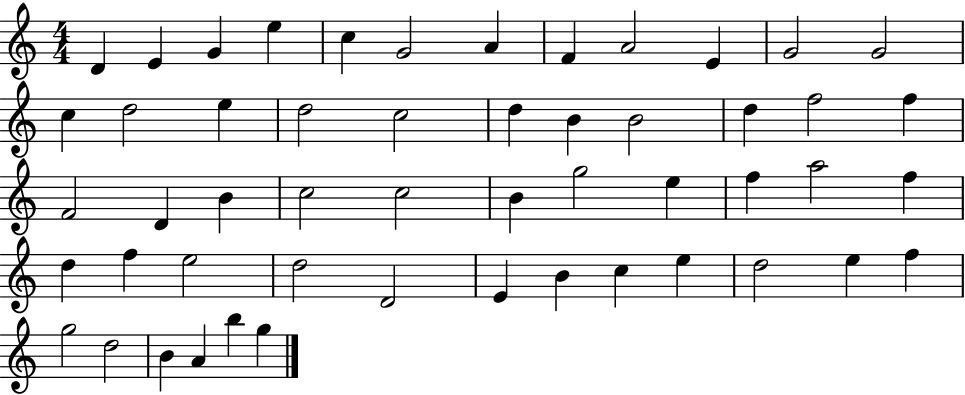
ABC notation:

X:1
T:
M:4/4
L:1/8
K:C
D2 E2 G2 e2 | c2 G4 A2 | F2 A4 E2 | G4 G4 |
c2 d4 e2 | d4 c4 | d2 B2 B4 | d2 f4 f2 |
F4 D2 B2 | c4 c4 | B2 g4 e2 | f2 a4 f2 |
d2 f2 e4 | d4 D4 | E2 B2 c2 e2 | d4 e2 f2 |
g4 d4 | B2 A2 b2 g2 |]